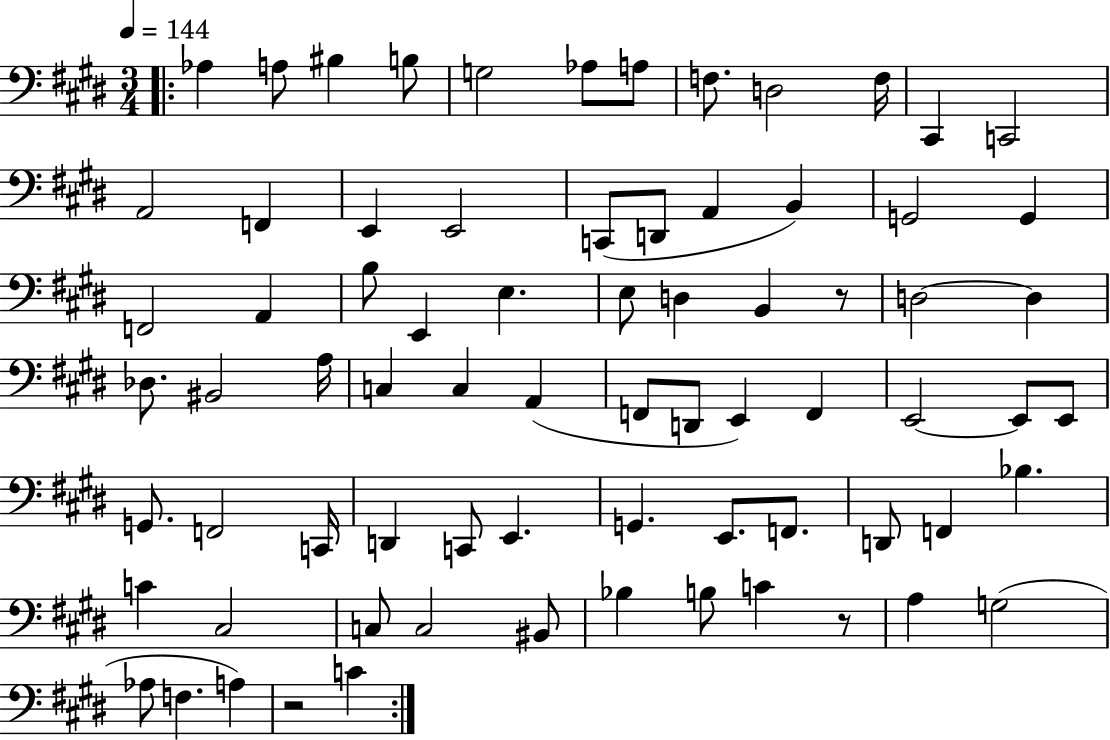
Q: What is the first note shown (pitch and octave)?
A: Ab3